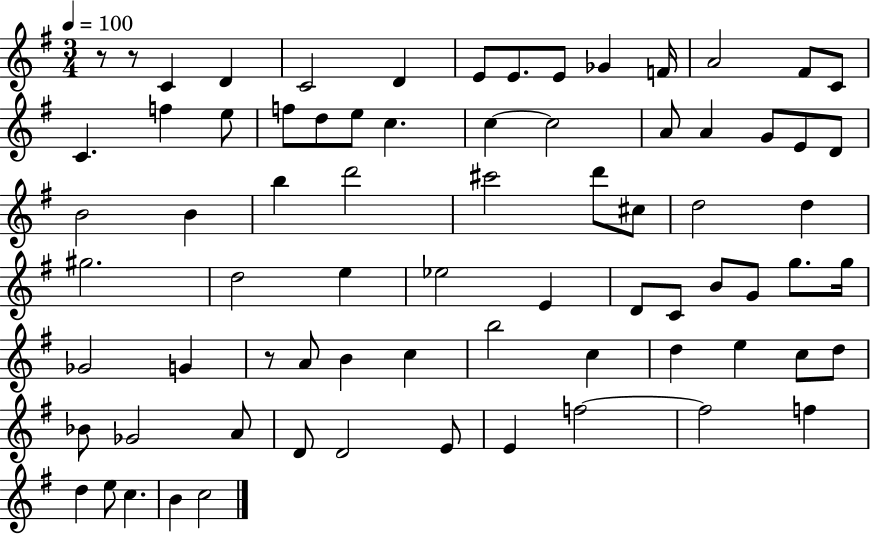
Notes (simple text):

R/e R/e C4/q D4/q C4/h D4/q E4/e E4/e. E4/e Gb4/q F4/s A4/h F#4/e C4/e C4/q. F5/q E5/e F5/e D5/e E5/e C5/q. C5/q C5/h A4/e A4/q G4/e E4/e D4/e B4/h B4/q B5/q D6/h C#6/h D6/e C#5/e D5/h D5/q G#5/h. D5/h E5/q Eb5/h E4/q D4/e C4/e B4/e G4/e G5/e. G5/s Gb4/h G4/q R/e A4/e B4/q C5/q B5/h C5/q D5/q E5/q C5/e D5/e Bb4/e Gb4/h A4/e D4/e D4/h E4/e E4/q F5/h F5/h F5/q D5/q E5/e C5/q. B4/q C5/h